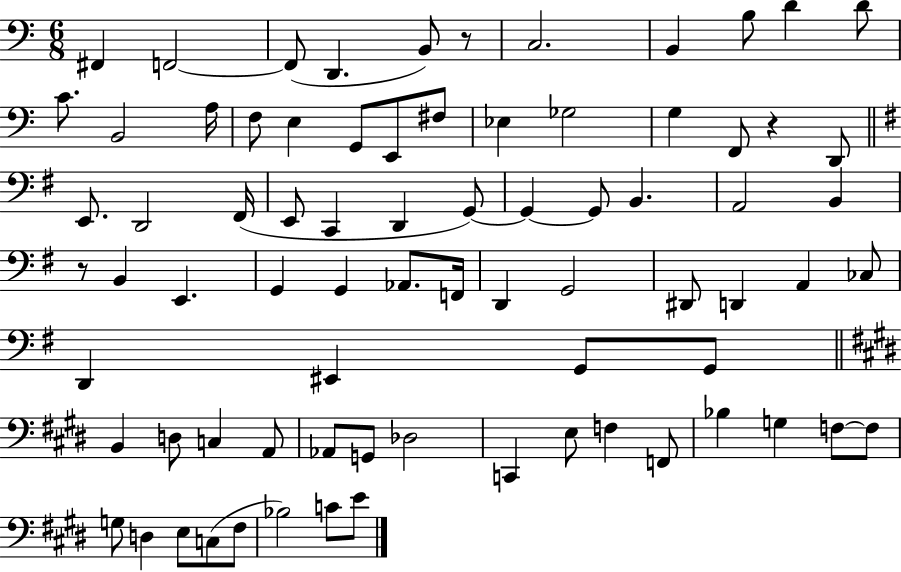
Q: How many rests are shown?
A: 3